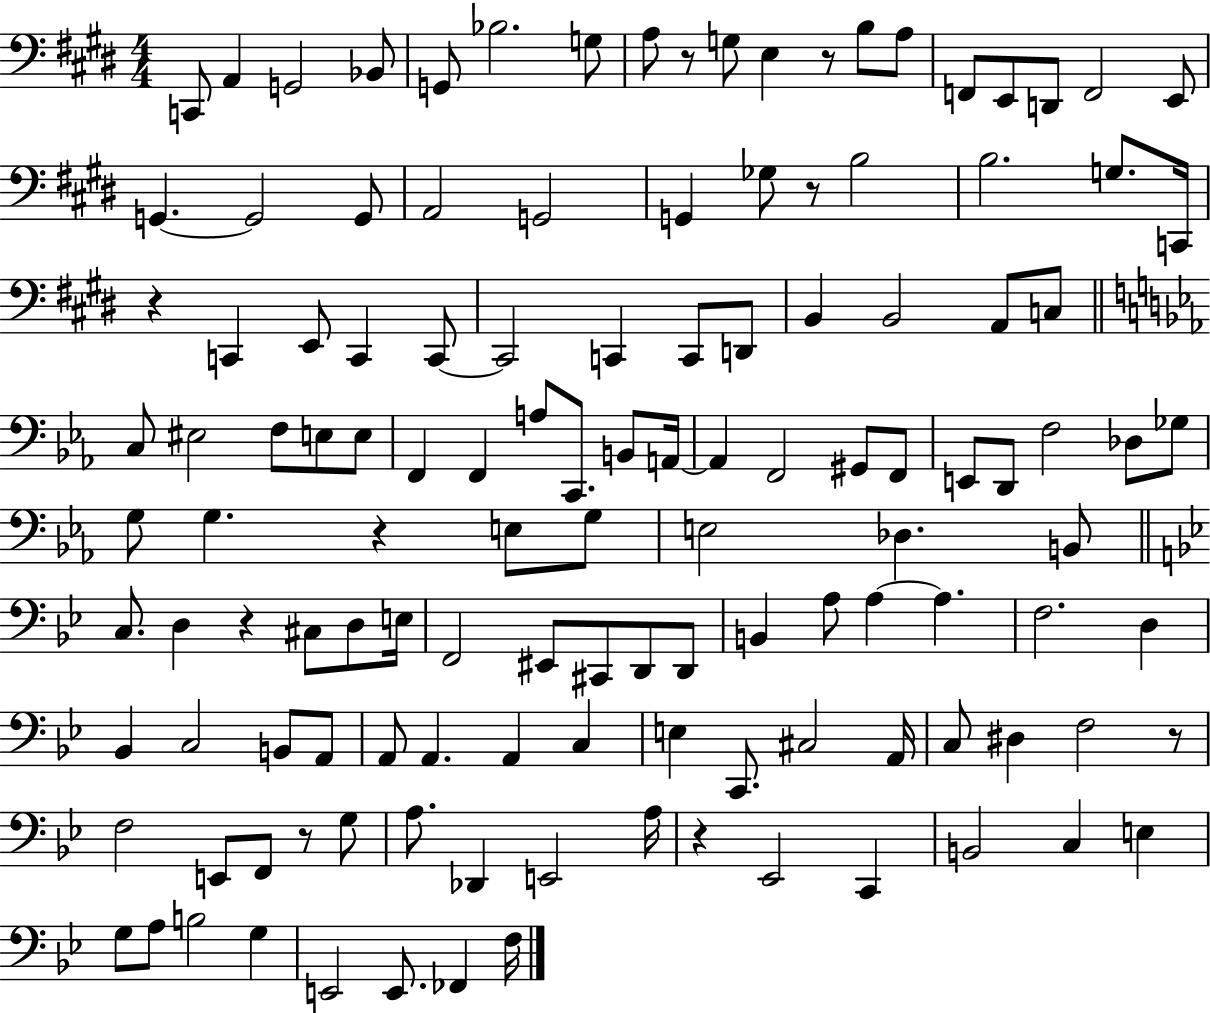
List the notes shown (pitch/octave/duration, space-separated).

C2/e A2/q G2/h Bb2/e G2/e Bb3/h. G3/e A3/e R/e G3/e E3/q R/e B3/e A3/e F2/e E2/e D2/e F2/h E2/e G2/q. G2/h G2/e A2/h G2/h G2/q Gb3/e R/e B3/h B3/h. G3/e. C2/s R/q C2/q E2/e C2/q C2/e C2/h C2/q C2/e D2/e B2/q B2/h A2/e C3/e C3/e E#3/h F3/e E3/e E3/e F2/q F2/q A3/e C2/e. B2/e A2/s A2/q F2/h G#2/e F2/e E2/e D2/e F3/h Db3/e Gb3/e G3/e G3/q. R/q E3/e G3/e E3/h Db3/q. B2/e C3/e. D3/q R/q C#3/e D3/e E3/s F2/h E#2/e C#2/e D2/e D2/e B2/q A3/e A3/q A3/q. F3/h. D3/q Bb2/q C3/h B2/e A2/e A2/e A2/q. A2/q C3/q E3/q C2/e. C#3/h A2/s C3/e D#3/q F3/h R/e F3/h E2/e F2/e R/e G3/e A3/e. Db2/q E2/h A3/s R/q Eb2/h C2/q B2/h C3/q E3/q G3/e A3/e B3/h G3/q E2/h E2/e. Fb2/q F3/s